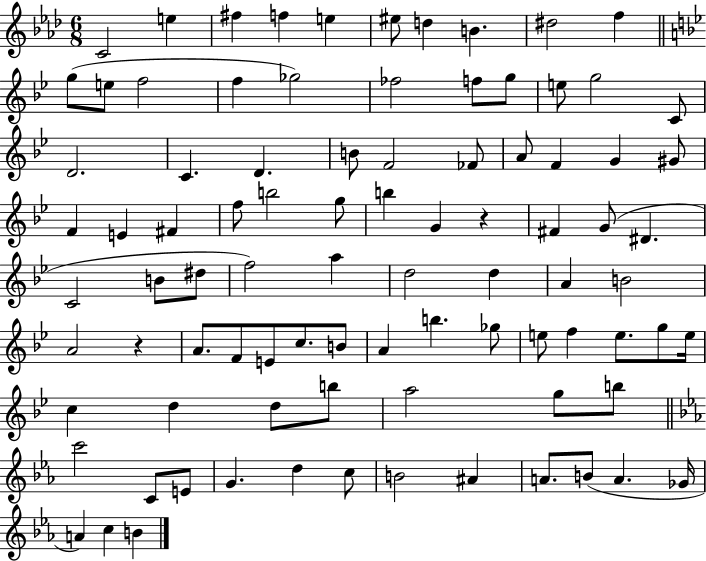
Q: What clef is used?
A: treble